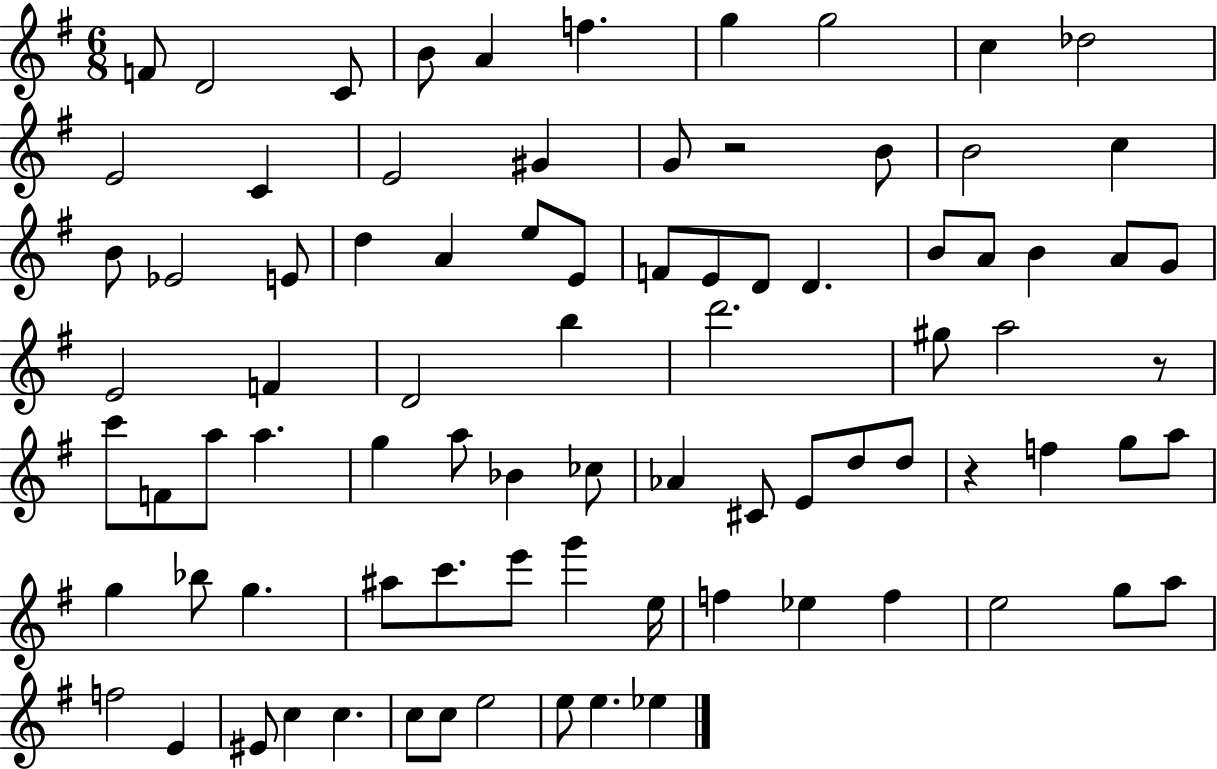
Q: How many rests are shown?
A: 3